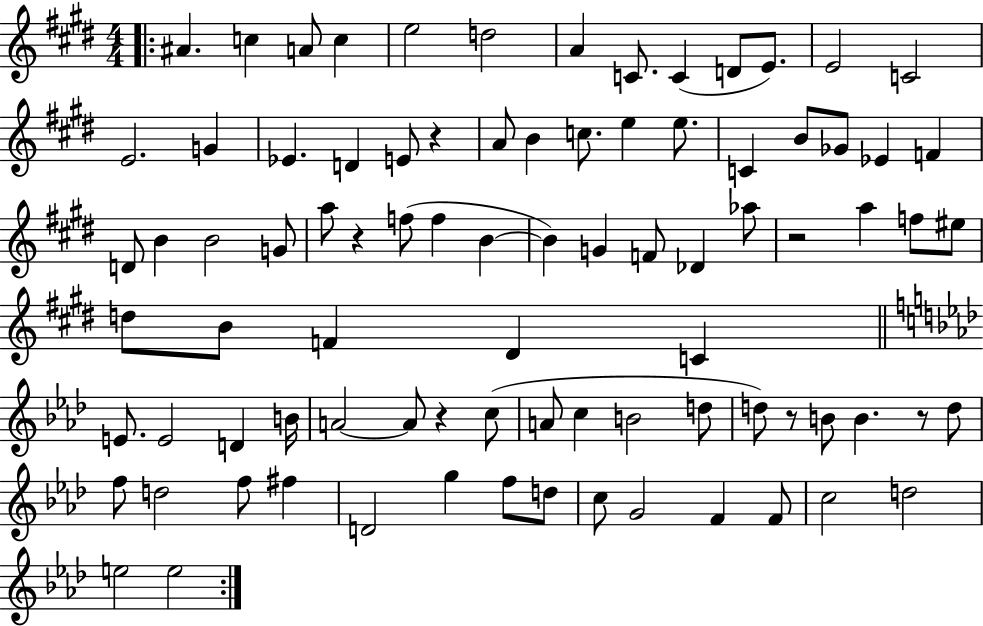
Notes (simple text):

A#4/q. C5/q A4/e C5/q E5/h D5/h A4/q C4/e. C4/q D4/e E4/e. E4/h C4/h E4/h. G4/q Eb4/q. D4/q E4/e R/q A4/e B4/q C5/e. E5/q E5/e. C4/q B4/e Gb4/e Eb4/q F4/q D4/e B4/q B4/h G4/e A5/e R/q F5/e F5/q B4/q B4/q G4/q F4/e Db4/q Ab5/e R/h A5/q F5/e E#5/e D5/e B4/e F4/q D#4/q C4/q E4/e. E4/h D4/q B4/s A4/h A4/e R/q C5/e A4/e C5/q B4/h D5/e D5/e R/e B4/e B4/q. R/e D5/e F5/e D5/h F5/e F#5/q D4/h G5/q F5/e D5/e C5/e G4/h F4/q F4/e C5/h D5/h E5/h E5/h